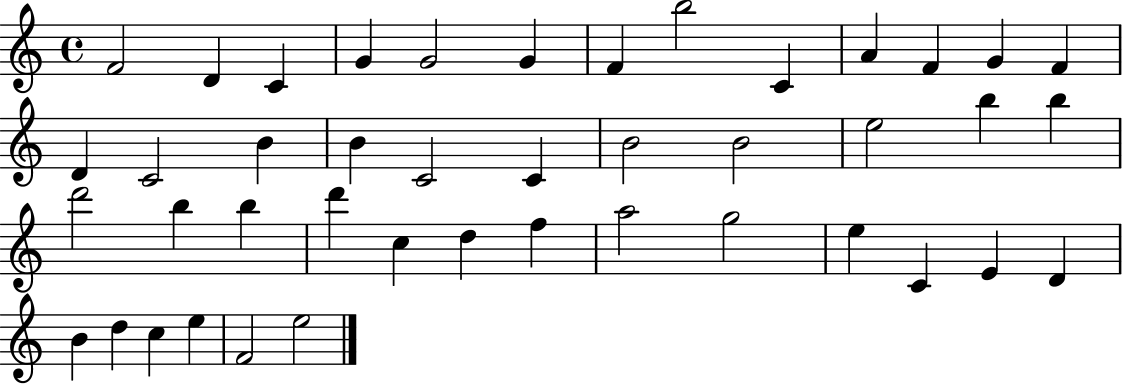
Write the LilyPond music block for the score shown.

{
  \clef treble
  \time 4/4
  \defaultTimeSignature
  \key c \major
  f'2 d'4 c'4 | g'4 g'2 g'4 | f'4 b''2 c'4 | a'4 f'4 g'4 f'4 | \break d'4 c'2 b'4 | b'4 c'2 c'4 | b'2 b'2 | e''2 b''4 b''4 | \break d'''2 b''4 b''4 | d'''4 c''4 d''4 f''4 | a''2 g''2 | e''4 c'4 e'4 d'4 | \break b'4 d''4 c''4 e''4 | f'2 e''2 | \bar "|."
}